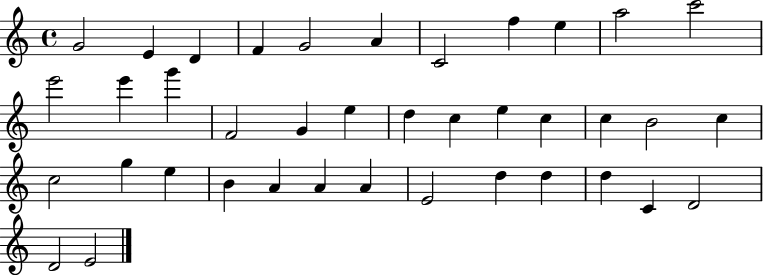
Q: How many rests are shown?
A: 0